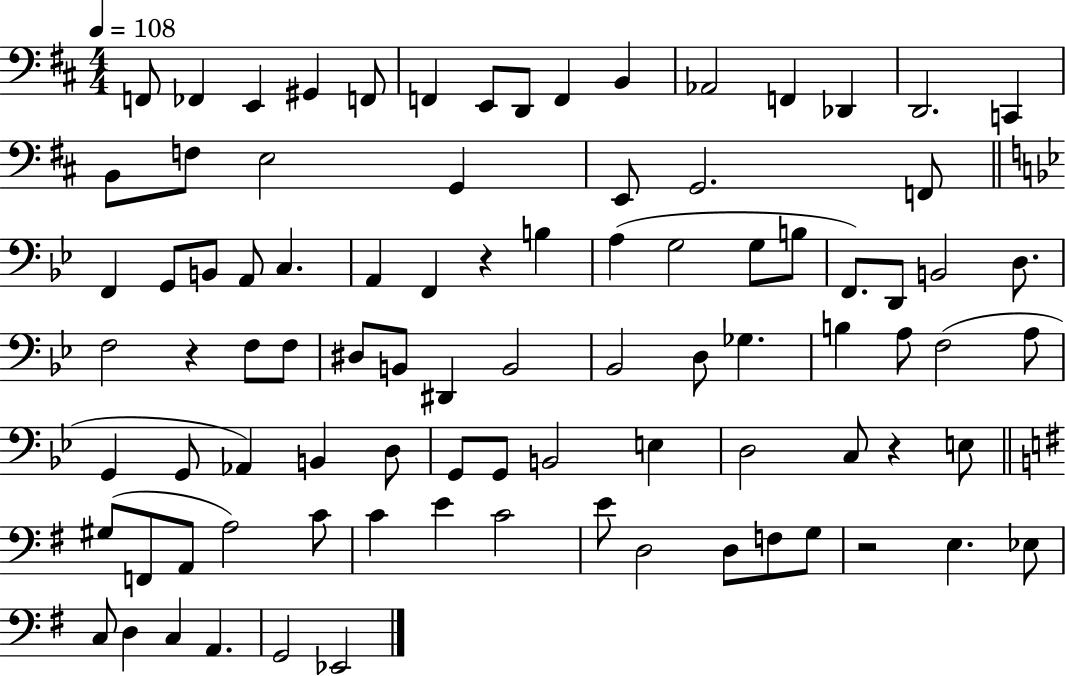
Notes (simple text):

F2/e Fb2/q E2/q G#2/q F2/e F2/q E2/e D2/e F2/q B2/q Ab2/h F2/q Db2/q D2/h. C2/q B2/e F3/e E3/h G2/q E2/e G2/h. F2/e F2/q G2/e B2/e A2/e C3/q. A2/q F2/q R/q B3/q A3/q G3/h G3/e B3/e F2/e. D2/e B2/h D3/e. F3/h R/q F3/e F3/e D#3/e B2/e D#2/q B2/h Bb2/h D3/e Gb3/q. B3/q A3/e F3/h A3/e G2/q G2/e Ab2/q B2/q D3/e G2/e G2/e B2/h E3/q D3/h C3/e R/q E3/e G#3/e F2/e A2/e A3/h C4/e C4/q E4/q C4/h E4/e D3/h D3/e F3/e G3/e R/h E3/q. Eb3/e C3/e D3/q C3/q A2/q. G2/h Eb2/h